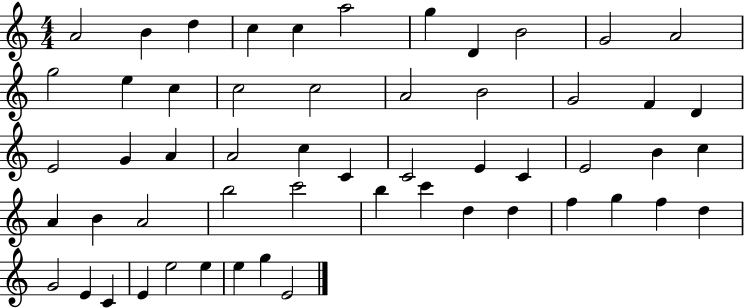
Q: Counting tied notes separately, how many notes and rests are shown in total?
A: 55